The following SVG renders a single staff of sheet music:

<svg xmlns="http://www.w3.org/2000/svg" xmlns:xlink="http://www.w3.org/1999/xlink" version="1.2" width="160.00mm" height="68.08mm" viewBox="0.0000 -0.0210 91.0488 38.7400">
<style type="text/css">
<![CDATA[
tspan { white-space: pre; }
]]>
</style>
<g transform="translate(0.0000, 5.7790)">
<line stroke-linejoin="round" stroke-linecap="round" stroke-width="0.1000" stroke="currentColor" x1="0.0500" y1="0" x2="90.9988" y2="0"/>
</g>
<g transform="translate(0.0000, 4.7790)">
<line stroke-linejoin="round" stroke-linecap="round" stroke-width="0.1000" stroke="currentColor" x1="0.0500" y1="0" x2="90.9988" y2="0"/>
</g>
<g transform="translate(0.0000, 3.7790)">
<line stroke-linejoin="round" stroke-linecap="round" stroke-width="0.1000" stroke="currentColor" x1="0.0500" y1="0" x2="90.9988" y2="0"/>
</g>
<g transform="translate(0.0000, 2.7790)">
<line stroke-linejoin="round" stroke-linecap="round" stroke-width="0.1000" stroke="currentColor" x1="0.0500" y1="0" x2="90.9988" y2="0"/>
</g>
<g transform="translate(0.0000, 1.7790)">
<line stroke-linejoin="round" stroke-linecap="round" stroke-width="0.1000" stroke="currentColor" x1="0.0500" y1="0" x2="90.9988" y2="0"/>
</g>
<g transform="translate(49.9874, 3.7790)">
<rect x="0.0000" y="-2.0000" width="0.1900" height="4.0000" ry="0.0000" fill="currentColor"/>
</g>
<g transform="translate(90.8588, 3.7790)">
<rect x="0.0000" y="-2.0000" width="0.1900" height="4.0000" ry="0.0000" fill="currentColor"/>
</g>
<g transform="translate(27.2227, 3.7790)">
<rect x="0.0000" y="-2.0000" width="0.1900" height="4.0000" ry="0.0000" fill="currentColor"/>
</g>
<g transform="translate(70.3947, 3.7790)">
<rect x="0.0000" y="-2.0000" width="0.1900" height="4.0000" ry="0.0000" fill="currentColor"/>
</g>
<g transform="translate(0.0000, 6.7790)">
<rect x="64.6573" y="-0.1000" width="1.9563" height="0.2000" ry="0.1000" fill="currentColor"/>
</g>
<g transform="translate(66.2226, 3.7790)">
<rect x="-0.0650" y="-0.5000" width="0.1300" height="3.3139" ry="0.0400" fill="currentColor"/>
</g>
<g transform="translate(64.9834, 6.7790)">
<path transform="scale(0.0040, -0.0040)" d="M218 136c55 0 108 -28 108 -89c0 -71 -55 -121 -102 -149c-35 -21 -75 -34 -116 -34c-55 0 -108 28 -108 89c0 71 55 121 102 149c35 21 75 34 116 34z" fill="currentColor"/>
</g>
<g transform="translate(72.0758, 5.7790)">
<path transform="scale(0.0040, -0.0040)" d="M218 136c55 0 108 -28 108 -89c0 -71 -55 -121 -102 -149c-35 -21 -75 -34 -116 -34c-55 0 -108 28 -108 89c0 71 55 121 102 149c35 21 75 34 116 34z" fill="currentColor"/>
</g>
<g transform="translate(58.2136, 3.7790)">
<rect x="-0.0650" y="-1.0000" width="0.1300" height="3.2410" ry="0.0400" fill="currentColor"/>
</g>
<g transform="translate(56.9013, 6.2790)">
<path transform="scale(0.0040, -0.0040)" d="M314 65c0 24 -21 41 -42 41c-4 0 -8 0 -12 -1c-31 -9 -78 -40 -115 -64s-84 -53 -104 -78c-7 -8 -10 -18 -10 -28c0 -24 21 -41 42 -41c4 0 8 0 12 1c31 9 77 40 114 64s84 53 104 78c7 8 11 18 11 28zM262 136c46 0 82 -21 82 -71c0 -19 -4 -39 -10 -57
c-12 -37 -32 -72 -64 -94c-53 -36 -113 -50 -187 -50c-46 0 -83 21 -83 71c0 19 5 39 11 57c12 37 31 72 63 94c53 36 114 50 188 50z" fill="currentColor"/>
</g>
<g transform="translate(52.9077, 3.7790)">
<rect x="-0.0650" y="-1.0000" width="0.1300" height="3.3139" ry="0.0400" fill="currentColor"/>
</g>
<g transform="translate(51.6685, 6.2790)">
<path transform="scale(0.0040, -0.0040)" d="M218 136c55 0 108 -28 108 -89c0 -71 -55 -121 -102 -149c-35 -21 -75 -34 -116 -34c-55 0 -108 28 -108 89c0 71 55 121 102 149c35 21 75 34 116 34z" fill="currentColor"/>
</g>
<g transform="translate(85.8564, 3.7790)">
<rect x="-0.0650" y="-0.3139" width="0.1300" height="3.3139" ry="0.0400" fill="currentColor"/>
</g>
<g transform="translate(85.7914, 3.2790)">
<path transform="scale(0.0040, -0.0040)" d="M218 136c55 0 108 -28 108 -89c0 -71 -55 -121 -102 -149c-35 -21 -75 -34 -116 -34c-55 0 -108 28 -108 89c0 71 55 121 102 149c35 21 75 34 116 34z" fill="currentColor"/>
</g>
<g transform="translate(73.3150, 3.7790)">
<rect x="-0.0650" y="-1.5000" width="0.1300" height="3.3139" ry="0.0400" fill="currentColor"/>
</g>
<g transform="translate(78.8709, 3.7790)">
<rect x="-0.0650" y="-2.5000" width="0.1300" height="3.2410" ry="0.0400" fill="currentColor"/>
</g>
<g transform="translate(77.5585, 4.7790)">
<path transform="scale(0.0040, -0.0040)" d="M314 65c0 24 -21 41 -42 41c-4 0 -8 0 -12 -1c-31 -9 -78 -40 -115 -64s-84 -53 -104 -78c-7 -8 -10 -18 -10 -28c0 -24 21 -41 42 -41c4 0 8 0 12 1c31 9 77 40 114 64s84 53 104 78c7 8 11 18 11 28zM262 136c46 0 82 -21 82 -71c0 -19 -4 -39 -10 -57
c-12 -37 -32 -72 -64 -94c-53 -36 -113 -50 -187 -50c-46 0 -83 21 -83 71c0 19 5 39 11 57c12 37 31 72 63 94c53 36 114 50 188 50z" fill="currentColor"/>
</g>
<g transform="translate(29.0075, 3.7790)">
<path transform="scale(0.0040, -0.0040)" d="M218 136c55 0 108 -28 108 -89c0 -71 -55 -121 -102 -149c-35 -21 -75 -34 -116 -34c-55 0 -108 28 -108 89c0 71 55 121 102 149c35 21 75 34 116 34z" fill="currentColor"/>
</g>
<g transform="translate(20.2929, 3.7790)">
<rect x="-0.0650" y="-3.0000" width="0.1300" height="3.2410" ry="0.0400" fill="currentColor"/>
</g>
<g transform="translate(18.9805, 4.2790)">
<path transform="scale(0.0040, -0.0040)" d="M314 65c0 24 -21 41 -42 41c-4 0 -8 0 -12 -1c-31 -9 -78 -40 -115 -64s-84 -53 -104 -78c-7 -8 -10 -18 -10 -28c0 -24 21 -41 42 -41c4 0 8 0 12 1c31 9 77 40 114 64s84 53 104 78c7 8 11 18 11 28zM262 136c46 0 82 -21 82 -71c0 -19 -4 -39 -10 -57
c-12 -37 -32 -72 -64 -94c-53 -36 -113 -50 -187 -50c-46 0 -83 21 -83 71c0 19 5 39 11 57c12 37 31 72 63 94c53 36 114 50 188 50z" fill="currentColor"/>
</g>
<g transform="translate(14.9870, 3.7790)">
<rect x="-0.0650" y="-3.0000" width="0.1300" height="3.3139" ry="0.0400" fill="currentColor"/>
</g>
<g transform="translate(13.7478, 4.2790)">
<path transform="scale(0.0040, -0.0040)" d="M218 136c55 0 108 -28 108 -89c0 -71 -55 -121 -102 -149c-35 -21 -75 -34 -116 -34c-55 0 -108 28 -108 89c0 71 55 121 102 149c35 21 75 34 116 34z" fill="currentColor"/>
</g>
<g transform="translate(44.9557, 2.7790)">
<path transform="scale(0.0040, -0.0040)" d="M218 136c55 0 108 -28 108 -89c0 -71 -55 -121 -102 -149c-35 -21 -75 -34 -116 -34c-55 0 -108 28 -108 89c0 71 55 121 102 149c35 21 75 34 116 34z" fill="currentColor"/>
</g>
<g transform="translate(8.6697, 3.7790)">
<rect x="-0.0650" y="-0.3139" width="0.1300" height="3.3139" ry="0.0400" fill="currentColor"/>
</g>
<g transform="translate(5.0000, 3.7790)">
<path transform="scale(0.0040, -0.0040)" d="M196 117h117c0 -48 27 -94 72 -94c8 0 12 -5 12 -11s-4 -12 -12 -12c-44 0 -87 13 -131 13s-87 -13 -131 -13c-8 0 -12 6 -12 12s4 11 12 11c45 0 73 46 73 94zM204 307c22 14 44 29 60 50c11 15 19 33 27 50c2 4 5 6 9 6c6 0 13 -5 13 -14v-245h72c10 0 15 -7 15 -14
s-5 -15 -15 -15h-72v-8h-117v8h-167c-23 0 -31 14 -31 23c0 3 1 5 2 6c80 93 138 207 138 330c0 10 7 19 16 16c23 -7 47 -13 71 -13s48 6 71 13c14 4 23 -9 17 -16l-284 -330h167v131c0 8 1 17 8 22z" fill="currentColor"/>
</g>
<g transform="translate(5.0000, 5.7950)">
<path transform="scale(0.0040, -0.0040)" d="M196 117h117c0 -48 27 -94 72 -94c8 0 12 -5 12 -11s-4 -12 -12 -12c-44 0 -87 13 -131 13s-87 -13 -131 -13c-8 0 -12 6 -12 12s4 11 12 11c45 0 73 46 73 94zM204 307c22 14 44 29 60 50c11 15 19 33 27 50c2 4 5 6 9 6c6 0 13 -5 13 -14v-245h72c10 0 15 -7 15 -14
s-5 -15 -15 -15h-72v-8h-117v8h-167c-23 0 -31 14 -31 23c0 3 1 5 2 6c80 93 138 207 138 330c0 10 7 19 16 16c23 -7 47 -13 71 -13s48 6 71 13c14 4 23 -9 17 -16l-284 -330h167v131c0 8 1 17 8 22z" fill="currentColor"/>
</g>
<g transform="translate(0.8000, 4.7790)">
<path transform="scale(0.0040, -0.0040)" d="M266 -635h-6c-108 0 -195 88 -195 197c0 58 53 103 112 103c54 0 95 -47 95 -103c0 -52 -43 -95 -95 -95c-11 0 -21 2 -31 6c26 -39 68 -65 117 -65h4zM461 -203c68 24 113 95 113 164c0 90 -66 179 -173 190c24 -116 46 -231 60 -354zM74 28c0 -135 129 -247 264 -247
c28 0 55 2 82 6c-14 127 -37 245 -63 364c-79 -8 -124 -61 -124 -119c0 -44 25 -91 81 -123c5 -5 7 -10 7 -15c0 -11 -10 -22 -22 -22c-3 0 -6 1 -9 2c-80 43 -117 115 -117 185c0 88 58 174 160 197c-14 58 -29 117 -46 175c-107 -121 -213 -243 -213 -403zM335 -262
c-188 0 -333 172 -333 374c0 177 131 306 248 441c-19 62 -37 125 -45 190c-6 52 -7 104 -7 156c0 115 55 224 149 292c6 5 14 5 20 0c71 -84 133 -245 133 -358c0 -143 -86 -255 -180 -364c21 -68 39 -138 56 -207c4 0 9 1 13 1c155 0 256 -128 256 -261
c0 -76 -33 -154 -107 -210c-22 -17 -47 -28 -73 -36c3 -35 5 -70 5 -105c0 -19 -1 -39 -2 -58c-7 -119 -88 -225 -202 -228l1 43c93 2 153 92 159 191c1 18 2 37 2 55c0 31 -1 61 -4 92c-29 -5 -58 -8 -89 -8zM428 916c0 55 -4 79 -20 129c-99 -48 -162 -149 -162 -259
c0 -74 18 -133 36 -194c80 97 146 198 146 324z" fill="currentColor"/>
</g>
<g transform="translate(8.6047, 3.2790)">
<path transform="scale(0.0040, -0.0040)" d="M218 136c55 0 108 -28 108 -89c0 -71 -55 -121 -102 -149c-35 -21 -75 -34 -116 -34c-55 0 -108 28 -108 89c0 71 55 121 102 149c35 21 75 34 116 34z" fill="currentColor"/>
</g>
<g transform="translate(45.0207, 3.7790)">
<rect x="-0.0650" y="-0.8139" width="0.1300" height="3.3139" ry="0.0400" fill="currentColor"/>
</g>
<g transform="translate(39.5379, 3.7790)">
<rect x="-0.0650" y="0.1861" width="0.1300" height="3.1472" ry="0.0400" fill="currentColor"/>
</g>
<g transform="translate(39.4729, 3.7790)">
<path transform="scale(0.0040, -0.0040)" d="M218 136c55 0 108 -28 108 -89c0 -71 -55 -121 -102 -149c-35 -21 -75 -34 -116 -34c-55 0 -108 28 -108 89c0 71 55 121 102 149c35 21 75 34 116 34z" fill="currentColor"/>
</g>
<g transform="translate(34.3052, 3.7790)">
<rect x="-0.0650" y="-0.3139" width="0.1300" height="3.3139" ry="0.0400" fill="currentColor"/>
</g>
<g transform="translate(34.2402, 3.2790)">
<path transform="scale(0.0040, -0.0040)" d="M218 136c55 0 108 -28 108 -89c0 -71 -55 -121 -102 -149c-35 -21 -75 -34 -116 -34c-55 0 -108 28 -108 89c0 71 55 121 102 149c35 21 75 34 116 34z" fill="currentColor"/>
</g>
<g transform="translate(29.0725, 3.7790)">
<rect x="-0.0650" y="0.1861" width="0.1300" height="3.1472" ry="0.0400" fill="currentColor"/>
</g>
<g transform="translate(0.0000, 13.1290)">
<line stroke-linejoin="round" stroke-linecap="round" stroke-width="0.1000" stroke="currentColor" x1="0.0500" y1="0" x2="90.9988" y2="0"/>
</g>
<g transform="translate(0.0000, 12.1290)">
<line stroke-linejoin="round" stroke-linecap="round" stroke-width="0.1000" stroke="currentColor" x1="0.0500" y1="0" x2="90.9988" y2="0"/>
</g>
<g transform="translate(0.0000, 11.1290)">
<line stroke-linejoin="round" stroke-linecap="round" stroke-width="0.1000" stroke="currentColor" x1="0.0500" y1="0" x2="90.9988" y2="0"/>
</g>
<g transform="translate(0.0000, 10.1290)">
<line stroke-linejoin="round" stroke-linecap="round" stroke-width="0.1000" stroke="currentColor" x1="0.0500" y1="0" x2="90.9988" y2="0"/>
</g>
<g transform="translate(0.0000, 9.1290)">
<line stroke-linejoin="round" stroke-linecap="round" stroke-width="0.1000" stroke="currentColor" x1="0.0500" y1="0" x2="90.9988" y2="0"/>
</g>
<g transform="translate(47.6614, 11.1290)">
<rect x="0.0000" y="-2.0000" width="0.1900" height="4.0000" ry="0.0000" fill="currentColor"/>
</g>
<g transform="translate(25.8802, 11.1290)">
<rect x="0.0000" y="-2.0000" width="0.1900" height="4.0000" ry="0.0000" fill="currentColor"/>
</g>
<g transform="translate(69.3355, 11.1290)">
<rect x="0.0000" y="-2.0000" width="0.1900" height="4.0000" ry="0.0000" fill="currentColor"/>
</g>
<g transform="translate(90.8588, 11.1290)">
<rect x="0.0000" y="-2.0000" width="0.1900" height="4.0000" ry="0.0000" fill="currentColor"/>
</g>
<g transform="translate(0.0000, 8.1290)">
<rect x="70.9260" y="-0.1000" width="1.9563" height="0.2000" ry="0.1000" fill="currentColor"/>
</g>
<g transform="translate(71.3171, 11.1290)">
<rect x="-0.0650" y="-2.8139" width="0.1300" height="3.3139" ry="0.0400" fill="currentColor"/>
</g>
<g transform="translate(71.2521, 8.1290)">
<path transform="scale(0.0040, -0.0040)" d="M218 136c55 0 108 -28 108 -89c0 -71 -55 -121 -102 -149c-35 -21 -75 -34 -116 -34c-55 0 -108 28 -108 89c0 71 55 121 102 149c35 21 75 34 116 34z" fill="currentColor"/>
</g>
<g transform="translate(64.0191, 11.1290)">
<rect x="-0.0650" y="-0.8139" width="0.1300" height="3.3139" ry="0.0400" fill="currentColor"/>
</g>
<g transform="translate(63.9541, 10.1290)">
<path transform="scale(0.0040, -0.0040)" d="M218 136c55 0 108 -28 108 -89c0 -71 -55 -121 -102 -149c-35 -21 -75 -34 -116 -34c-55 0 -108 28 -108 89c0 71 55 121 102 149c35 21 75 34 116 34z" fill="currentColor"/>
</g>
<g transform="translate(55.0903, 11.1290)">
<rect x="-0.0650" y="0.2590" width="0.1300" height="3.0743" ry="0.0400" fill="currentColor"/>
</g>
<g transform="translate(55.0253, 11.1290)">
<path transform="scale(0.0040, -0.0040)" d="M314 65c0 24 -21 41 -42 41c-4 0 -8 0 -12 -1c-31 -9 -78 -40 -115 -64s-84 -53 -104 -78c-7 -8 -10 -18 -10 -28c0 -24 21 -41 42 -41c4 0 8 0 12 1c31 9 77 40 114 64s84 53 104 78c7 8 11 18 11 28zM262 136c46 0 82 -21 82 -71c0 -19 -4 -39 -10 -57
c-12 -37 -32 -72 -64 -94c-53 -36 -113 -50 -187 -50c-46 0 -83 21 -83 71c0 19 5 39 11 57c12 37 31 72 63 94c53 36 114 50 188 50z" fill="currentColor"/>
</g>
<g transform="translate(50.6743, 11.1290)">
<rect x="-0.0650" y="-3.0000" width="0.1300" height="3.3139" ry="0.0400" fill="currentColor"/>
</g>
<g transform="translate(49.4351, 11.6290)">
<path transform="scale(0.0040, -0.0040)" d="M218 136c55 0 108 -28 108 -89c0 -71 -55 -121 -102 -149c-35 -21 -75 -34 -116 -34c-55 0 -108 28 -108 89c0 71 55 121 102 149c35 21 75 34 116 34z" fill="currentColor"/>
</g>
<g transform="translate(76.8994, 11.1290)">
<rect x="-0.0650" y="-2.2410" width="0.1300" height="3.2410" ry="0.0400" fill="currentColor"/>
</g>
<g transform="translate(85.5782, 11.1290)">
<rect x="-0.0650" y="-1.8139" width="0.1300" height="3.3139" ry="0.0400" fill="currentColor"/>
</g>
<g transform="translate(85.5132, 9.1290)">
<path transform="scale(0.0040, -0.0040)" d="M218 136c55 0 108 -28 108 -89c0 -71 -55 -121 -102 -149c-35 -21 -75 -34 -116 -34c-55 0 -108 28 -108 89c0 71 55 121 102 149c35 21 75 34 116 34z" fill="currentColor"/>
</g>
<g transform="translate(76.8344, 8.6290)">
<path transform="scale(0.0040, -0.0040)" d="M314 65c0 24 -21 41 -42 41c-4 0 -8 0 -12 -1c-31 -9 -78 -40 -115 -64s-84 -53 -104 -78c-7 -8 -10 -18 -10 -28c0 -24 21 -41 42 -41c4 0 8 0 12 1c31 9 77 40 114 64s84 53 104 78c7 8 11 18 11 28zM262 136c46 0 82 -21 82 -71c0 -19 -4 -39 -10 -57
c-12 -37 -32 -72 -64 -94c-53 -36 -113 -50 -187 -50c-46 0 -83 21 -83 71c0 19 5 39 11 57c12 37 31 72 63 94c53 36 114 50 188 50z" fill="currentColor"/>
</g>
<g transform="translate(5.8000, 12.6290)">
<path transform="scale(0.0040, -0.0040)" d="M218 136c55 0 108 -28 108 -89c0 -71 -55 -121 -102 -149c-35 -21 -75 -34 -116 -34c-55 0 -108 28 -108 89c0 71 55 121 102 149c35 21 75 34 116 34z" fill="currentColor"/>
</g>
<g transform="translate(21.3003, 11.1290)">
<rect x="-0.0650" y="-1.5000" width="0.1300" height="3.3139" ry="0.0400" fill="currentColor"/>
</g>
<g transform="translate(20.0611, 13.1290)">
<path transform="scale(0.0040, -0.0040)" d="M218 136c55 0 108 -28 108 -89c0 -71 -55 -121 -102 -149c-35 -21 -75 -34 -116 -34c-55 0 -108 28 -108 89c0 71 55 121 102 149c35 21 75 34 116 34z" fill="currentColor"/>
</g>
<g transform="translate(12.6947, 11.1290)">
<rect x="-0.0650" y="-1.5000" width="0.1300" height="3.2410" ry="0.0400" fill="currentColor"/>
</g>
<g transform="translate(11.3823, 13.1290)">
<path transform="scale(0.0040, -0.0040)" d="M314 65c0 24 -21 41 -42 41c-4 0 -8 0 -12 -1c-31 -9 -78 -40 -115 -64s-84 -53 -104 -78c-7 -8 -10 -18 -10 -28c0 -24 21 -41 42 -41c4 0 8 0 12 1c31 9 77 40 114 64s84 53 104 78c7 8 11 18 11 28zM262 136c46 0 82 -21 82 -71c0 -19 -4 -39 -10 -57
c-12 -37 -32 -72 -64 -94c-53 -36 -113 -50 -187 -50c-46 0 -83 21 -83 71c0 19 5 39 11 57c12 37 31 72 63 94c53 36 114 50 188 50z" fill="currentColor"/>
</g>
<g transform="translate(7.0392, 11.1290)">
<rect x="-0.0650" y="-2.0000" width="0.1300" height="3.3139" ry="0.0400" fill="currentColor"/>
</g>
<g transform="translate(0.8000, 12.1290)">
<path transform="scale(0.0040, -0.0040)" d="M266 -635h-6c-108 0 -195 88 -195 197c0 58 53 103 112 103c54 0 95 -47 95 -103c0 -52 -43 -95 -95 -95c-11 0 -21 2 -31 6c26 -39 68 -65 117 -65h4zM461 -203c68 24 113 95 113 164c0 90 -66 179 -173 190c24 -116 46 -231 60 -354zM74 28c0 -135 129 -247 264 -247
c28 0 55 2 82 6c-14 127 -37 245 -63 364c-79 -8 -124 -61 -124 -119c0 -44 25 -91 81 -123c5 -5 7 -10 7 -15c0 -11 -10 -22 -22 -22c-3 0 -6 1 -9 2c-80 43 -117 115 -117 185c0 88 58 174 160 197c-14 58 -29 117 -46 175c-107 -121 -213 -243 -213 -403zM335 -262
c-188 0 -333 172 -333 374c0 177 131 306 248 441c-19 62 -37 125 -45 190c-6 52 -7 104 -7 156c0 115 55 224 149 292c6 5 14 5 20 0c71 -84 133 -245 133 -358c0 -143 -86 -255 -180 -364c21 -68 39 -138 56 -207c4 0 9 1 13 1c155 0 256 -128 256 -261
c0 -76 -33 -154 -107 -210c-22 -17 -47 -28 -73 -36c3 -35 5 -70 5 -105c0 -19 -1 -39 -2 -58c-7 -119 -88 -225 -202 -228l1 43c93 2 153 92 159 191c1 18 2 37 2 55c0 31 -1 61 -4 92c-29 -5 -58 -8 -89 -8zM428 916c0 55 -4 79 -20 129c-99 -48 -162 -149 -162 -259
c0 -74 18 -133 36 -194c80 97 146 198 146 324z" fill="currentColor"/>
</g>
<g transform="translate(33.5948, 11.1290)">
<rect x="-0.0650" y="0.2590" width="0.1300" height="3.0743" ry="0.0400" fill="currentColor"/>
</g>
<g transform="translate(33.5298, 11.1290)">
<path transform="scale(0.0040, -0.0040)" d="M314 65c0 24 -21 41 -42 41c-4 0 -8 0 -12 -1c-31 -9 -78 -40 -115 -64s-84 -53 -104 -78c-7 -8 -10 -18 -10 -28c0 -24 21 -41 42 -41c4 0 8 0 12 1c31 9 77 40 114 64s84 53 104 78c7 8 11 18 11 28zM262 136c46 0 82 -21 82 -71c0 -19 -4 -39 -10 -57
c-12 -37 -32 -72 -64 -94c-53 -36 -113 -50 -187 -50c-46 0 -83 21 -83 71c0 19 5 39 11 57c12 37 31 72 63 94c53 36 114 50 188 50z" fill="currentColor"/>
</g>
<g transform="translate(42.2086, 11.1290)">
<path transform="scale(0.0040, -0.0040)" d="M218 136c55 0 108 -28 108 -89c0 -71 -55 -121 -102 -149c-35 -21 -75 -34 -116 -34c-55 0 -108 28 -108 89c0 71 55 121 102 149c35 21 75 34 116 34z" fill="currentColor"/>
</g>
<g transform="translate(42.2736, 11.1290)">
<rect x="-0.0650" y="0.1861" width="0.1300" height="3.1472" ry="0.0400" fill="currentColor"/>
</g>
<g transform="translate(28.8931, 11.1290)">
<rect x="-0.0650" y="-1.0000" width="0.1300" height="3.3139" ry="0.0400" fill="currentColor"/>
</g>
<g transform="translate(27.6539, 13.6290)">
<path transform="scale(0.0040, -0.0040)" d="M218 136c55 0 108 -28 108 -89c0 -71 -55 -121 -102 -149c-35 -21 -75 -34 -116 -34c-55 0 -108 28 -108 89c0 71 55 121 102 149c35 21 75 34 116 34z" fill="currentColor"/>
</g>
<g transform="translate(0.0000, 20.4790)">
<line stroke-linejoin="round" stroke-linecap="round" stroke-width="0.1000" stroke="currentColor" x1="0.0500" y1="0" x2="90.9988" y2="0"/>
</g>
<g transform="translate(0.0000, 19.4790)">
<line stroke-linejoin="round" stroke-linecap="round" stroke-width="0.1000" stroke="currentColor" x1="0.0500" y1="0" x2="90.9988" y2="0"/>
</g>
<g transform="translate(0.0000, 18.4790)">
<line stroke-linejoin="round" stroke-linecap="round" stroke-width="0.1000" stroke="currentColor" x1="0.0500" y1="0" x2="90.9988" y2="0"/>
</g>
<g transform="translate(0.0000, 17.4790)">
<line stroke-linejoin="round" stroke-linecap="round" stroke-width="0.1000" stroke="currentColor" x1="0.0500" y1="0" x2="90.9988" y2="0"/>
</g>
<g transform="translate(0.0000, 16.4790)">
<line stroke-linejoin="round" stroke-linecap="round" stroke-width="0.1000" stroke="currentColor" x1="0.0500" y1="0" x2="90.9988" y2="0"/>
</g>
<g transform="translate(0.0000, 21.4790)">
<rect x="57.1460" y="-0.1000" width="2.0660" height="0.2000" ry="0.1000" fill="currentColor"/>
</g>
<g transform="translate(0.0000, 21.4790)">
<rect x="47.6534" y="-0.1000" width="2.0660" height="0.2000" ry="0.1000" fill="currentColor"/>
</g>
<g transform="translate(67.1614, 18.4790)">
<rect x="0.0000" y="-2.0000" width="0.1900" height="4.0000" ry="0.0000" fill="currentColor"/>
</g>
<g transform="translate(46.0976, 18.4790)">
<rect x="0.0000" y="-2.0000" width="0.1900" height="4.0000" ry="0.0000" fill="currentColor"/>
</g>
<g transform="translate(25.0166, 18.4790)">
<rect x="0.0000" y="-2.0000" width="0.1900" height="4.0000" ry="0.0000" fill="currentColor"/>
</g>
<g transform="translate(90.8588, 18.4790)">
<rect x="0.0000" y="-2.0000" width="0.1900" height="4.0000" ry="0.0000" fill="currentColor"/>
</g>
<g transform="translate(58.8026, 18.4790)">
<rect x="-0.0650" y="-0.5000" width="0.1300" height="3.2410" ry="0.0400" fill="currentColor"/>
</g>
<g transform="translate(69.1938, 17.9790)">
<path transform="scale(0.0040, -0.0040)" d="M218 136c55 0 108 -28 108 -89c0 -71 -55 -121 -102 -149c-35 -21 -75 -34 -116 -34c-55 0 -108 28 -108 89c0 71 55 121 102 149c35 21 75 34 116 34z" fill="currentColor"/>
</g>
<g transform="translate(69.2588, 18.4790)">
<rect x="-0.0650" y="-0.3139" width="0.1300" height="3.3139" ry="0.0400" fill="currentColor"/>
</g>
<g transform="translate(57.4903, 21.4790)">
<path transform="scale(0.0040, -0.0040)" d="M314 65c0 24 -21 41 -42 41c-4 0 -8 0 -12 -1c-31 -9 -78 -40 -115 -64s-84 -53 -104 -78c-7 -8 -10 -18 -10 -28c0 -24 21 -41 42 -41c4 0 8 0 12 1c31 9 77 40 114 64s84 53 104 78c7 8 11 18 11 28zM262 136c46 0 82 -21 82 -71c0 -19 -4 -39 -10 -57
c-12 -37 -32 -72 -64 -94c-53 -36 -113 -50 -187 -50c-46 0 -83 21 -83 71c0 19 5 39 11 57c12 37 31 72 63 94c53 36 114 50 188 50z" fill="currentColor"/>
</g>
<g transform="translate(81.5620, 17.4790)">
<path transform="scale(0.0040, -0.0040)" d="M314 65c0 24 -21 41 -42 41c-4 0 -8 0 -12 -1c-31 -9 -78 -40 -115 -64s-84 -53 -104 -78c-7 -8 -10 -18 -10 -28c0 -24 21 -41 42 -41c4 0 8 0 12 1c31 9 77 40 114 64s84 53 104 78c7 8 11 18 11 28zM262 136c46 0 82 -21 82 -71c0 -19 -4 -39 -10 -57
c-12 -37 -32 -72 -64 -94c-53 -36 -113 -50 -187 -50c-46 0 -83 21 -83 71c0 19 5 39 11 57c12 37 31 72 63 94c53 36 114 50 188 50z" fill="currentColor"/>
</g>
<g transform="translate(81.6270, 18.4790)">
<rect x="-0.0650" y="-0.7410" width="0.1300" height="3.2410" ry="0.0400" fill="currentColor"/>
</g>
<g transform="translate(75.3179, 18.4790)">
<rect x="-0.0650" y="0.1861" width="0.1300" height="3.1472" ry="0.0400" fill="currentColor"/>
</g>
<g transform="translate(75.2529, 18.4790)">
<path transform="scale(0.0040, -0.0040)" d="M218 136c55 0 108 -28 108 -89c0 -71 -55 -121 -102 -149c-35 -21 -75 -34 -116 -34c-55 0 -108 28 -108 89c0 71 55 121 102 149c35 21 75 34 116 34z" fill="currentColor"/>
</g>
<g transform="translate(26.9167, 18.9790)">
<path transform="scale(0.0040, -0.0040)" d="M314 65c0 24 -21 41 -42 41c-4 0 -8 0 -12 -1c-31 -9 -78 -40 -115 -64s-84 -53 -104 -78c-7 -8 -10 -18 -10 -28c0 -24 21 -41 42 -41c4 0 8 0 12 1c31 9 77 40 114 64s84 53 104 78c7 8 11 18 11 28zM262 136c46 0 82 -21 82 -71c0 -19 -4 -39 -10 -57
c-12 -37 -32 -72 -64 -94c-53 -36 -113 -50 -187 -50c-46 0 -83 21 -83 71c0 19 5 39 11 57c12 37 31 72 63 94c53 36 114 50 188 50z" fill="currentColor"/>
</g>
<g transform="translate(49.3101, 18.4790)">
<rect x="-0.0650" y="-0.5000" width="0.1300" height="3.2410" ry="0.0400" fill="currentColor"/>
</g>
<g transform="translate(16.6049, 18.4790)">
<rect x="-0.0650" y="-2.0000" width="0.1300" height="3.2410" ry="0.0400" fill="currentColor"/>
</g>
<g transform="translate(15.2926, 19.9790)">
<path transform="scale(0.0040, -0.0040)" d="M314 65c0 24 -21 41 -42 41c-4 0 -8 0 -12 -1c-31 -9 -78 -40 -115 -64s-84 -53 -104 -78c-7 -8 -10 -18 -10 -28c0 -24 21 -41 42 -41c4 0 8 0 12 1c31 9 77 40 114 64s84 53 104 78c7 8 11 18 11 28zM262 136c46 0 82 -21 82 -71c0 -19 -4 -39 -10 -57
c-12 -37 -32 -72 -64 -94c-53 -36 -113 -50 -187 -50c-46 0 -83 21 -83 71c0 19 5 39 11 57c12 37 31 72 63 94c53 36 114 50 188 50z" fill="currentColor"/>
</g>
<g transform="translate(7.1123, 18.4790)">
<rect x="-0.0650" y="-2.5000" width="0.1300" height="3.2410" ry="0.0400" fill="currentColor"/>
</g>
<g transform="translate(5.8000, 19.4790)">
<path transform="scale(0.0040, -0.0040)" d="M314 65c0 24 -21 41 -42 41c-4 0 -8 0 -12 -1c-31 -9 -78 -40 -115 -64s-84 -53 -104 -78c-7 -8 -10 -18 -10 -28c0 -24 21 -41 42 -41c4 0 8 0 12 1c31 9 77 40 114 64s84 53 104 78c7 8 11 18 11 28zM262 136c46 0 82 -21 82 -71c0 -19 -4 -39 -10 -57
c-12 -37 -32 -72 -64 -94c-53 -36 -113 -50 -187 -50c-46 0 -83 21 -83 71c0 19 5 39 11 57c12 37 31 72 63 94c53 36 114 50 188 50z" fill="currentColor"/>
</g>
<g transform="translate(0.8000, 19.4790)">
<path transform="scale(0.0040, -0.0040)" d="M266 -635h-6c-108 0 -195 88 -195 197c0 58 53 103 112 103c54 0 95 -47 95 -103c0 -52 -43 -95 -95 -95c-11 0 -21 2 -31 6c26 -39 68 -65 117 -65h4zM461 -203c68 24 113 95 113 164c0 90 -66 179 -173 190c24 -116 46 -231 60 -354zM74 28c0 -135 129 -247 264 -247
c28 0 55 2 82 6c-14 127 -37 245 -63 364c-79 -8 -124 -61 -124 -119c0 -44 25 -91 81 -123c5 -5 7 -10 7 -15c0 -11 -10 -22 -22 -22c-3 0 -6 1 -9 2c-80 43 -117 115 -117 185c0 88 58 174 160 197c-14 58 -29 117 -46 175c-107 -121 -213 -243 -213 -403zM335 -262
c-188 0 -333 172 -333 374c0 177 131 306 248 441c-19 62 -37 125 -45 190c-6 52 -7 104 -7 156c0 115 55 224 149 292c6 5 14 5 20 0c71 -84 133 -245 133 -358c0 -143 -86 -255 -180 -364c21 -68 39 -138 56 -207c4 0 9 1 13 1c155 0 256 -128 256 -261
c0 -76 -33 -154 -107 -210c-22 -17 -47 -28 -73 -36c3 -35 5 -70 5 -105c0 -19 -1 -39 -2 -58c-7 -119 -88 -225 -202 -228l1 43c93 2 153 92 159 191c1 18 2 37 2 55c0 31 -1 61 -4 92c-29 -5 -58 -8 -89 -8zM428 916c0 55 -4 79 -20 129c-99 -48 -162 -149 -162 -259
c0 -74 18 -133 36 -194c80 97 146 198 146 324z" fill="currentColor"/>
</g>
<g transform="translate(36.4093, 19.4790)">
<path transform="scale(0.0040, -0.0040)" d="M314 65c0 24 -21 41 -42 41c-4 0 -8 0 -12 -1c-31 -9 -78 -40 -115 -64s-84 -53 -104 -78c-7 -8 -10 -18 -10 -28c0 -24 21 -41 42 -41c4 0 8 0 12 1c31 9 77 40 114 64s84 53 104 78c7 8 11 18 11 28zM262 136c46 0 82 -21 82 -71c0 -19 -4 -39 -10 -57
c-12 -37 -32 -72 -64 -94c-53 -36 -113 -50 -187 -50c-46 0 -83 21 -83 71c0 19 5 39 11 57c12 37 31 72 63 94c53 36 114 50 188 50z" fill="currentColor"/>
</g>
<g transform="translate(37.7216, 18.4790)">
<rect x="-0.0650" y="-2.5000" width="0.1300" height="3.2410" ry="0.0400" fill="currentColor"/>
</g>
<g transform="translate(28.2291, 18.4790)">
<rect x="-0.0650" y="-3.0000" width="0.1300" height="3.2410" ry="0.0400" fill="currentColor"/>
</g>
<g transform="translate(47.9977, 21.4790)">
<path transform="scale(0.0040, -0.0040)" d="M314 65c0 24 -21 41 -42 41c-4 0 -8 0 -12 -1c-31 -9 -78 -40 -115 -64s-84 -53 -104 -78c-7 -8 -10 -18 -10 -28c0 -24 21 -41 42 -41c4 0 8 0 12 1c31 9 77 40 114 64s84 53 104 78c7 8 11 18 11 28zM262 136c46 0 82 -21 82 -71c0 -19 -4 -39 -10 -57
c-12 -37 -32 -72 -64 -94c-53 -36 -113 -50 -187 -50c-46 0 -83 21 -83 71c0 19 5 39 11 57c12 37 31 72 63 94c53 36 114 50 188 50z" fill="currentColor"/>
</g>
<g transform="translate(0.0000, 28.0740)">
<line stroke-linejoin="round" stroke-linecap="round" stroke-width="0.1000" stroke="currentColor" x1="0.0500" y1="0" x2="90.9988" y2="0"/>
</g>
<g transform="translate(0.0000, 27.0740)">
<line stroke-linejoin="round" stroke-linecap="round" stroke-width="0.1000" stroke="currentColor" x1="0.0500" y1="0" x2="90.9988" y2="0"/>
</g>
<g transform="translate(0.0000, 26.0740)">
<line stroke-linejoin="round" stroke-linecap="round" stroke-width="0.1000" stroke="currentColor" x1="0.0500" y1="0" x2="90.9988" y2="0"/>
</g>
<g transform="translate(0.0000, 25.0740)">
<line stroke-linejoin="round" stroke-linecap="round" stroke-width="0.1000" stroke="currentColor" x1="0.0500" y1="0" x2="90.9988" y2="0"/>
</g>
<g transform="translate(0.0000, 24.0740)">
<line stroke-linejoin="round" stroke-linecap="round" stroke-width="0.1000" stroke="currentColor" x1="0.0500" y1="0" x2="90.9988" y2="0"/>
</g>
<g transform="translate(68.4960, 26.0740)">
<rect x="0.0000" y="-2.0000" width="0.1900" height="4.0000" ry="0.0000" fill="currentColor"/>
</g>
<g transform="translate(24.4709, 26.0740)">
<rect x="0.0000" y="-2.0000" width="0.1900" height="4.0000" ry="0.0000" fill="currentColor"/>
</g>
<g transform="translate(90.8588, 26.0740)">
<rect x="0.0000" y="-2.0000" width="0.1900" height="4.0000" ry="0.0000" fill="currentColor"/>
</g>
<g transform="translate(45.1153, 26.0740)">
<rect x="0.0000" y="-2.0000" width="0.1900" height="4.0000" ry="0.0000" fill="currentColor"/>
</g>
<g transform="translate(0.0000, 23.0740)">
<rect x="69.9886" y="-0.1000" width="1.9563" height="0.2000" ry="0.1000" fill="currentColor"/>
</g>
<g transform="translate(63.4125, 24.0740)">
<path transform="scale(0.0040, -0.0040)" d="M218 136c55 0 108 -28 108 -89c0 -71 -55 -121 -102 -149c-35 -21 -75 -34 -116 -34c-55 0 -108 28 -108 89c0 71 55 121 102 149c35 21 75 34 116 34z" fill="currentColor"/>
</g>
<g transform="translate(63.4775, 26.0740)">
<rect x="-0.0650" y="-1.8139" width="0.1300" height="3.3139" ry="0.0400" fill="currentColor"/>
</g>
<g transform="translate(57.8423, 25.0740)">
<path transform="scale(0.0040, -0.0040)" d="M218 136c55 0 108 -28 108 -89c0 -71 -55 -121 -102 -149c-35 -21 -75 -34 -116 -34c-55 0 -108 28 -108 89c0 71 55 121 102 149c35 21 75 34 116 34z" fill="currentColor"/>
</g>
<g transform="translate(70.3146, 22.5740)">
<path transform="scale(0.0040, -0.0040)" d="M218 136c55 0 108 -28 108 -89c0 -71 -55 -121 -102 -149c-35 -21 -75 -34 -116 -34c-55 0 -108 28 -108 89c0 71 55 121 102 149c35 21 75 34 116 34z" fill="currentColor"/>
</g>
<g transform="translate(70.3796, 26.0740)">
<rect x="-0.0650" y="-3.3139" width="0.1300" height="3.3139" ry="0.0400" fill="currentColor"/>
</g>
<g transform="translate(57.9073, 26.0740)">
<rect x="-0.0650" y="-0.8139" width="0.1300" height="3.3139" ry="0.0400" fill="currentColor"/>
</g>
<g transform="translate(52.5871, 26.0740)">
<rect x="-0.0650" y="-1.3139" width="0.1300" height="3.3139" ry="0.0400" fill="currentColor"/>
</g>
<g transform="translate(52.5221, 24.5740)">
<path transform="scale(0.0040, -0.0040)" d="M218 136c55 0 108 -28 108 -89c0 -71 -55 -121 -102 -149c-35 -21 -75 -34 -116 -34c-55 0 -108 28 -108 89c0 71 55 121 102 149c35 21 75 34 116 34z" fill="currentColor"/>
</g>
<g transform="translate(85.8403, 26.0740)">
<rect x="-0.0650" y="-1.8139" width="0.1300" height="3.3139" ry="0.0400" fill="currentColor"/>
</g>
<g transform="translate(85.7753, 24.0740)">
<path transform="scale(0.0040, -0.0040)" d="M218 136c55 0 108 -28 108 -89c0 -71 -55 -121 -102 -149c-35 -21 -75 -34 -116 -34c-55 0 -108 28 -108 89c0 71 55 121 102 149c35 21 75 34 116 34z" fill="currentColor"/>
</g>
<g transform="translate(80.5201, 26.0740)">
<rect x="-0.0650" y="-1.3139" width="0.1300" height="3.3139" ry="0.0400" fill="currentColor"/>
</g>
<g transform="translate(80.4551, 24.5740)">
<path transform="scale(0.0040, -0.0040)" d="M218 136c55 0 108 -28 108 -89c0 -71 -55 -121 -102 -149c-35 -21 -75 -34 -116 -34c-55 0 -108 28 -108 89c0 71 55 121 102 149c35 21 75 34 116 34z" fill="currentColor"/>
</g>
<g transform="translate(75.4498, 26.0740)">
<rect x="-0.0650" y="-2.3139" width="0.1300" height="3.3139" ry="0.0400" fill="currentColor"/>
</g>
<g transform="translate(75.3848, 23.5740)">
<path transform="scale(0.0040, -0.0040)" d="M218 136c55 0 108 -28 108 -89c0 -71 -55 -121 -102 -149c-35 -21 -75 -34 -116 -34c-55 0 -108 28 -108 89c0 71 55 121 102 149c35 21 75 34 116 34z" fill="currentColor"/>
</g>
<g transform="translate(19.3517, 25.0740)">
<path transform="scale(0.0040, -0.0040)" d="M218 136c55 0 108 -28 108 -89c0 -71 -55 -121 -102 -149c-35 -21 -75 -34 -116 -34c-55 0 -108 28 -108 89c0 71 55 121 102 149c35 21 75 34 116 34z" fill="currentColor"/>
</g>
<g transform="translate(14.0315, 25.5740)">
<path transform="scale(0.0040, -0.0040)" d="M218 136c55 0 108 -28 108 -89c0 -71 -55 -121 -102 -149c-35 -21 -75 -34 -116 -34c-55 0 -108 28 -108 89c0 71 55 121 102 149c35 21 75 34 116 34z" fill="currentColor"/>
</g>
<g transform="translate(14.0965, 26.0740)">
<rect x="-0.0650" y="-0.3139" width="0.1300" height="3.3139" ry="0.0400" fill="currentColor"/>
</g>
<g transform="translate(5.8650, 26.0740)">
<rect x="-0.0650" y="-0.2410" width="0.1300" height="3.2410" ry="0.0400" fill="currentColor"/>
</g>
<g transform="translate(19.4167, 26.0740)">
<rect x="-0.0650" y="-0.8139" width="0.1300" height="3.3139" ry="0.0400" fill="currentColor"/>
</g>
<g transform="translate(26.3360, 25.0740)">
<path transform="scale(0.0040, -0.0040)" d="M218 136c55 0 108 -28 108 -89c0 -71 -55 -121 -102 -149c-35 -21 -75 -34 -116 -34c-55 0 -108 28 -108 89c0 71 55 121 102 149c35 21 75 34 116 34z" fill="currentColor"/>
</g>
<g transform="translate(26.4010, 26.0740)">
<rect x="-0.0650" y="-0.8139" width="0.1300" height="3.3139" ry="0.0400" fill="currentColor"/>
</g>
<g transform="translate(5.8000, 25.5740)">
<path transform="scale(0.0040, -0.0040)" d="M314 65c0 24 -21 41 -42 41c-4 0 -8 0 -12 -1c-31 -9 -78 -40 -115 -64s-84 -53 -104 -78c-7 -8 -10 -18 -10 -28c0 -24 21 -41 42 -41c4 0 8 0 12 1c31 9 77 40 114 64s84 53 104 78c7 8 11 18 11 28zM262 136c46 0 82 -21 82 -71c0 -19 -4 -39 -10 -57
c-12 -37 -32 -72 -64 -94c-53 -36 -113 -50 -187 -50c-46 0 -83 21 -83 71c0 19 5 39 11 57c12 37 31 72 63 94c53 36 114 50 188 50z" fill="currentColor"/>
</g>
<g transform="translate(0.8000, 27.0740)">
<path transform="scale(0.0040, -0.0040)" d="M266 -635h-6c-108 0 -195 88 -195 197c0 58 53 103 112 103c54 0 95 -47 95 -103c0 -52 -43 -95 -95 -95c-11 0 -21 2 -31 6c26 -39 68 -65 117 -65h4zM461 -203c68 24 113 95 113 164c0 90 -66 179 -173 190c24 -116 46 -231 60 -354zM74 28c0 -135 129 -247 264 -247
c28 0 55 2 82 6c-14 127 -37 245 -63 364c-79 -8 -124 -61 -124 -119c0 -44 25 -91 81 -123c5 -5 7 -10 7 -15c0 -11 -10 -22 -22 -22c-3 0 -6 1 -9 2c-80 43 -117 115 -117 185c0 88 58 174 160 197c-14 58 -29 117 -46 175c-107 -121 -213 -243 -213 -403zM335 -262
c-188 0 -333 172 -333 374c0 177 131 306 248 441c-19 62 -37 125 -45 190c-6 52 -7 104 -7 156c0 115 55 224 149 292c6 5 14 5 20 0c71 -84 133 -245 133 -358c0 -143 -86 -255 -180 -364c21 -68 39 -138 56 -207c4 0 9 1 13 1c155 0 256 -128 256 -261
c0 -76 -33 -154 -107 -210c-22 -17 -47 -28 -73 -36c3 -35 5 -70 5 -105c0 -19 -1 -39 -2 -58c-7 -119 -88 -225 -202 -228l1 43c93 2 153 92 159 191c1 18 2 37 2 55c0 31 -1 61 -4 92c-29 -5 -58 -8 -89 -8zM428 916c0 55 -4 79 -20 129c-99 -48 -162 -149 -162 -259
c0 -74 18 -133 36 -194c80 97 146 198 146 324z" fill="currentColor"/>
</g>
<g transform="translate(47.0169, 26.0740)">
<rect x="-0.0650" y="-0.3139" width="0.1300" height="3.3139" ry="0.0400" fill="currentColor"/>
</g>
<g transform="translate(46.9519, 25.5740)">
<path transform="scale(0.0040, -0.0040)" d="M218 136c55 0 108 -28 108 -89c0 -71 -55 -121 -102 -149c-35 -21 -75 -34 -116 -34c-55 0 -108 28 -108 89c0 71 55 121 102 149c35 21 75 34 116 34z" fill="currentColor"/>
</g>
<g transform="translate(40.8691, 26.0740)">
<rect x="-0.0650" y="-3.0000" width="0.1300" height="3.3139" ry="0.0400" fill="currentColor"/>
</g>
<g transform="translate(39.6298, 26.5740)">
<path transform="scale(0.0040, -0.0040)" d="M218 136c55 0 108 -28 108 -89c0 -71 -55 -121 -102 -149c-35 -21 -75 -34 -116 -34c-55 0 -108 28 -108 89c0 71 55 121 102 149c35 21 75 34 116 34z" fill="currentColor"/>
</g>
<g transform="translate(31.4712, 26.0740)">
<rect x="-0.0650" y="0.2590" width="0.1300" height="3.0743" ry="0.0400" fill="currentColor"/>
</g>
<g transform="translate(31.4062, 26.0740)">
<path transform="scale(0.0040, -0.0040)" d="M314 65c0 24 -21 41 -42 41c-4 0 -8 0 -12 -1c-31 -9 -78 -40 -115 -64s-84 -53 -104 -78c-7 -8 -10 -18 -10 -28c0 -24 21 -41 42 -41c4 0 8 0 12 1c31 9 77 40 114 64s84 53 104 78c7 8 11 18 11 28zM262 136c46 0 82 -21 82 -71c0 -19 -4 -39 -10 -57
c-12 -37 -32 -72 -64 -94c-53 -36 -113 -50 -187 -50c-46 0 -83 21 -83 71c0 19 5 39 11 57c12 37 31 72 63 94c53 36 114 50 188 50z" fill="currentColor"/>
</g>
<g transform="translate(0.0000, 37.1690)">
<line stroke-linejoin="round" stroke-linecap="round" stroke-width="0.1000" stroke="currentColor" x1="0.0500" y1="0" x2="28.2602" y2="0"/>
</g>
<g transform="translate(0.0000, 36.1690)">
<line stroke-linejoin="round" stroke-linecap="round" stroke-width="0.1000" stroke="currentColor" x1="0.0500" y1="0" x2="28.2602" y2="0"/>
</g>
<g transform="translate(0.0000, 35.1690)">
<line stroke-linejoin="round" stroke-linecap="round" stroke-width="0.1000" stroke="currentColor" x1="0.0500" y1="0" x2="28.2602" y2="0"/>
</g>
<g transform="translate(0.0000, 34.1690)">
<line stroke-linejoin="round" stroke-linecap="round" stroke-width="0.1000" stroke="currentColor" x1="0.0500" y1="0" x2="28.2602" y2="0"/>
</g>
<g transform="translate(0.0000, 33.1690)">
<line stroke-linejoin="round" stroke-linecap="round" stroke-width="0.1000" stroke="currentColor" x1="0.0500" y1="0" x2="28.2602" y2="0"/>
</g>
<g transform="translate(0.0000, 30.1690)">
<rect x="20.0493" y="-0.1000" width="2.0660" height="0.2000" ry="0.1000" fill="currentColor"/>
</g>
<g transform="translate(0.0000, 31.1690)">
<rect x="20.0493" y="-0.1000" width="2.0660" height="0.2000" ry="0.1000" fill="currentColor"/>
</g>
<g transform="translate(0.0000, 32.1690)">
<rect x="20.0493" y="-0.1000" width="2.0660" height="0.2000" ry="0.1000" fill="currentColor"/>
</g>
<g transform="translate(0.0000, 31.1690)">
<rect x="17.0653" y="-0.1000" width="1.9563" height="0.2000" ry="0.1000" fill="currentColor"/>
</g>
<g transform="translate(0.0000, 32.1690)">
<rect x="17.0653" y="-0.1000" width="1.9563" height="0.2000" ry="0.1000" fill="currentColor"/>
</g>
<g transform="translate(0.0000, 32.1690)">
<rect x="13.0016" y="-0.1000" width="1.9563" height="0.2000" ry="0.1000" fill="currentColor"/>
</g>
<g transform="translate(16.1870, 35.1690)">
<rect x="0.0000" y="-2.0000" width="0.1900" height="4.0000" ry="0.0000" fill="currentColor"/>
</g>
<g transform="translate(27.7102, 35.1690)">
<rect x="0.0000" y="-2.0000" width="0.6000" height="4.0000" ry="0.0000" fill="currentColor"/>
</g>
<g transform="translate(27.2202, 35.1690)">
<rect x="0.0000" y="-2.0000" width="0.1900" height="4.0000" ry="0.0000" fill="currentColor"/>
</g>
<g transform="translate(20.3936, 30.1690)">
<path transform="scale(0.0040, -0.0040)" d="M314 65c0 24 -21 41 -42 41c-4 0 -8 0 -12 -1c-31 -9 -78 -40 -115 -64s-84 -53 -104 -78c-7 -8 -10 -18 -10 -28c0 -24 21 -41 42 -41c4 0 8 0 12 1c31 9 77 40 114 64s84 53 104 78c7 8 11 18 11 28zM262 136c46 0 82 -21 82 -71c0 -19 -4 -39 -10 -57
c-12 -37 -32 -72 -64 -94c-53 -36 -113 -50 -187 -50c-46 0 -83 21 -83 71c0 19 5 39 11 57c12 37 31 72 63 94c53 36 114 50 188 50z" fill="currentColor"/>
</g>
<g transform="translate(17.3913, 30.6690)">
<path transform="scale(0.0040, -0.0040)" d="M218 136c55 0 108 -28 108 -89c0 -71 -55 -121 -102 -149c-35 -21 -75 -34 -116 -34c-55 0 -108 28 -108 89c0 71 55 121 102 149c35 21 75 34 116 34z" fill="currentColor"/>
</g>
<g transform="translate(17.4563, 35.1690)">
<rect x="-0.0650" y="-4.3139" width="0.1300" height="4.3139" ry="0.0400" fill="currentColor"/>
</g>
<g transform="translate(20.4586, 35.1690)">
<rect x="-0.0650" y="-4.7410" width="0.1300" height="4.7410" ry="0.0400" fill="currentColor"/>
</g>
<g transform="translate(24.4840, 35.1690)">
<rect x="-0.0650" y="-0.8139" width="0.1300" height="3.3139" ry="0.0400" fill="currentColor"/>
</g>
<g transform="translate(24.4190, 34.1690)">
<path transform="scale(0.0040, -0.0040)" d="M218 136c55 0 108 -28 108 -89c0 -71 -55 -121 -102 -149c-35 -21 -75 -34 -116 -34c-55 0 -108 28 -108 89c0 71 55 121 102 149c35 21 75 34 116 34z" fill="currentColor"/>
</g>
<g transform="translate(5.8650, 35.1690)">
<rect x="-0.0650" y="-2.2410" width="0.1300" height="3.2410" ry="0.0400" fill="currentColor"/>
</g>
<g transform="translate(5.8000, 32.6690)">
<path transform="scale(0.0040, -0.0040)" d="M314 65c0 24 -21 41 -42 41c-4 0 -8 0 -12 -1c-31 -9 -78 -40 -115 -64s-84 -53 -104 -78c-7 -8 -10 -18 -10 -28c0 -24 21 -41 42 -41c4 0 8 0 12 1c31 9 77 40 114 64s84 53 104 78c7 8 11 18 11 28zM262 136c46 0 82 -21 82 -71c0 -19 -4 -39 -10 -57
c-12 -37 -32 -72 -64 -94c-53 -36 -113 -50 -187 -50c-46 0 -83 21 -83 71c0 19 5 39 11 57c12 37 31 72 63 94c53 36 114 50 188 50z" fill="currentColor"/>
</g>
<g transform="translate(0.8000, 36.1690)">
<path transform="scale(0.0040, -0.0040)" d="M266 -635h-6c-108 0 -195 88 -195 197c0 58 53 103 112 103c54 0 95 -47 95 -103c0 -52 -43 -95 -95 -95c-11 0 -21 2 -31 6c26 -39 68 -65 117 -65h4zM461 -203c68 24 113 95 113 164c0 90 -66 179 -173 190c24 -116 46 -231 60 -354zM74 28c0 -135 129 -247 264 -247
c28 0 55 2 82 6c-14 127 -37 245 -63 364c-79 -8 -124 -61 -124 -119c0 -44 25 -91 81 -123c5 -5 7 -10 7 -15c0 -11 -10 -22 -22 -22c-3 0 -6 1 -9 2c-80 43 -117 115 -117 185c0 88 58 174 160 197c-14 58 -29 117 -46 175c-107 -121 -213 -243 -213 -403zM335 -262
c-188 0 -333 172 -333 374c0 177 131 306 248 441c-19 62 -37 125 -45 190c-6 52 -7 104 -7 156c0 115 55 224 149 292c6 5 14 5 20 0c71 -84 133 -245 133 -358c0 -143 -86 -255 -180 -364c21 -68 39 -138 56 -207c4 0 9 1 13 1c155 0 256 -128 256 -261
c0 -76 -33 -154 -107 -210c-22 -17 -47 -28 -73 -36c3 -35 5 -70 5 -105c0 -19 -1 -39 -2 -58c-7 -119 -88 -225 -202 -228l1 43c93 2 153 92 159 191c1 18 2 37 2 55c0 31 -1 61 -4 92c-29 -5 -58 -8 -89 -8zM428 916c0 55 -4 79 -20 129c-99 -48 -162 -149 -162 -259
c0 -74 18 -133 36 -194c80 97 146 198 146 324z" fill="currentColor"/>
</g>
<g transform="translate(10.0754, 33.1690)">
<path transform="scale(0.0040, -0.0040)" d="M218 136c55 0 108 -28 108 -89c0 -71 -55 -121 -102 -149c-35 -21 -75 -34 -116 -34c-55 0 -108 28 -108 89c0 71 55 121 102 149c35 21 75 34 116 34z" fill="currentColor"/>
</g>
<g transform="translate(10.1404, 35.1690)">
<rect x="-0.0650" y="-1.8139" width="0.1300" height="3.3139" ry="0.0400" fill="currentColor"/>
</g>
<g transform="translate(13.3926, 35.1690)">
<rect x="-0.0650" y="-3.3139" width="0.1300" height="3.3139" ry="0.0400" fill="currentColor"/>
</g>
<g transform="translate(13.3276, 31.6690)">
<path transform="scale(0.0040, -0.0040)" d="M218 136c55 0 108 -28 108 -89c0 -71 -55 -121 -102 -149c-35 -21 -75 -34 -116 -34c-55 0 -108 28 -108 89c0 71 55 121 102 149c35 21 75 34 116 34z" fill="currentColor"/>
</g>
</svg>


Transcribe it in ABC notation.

X:1
T:
M:4/4
L:1/8
K:C
c2 A2 A4 | B2 c2 B2 d2 | D2 D4 C2 | E2 G4 c2 |
F2 E4 E2 | D2 B4 B2 | A2 B4 d2 | a2 g4 f2 |
G4 F4 | A4 G4 | C4 C4 | c2 B2 d4 |
c4 c2 d2 | d2 B4 A2 | c2 e2 d2 f2 | b2 g2 e2 f2 |
g4 f2 b2 | d'2 e'4 d2 |]